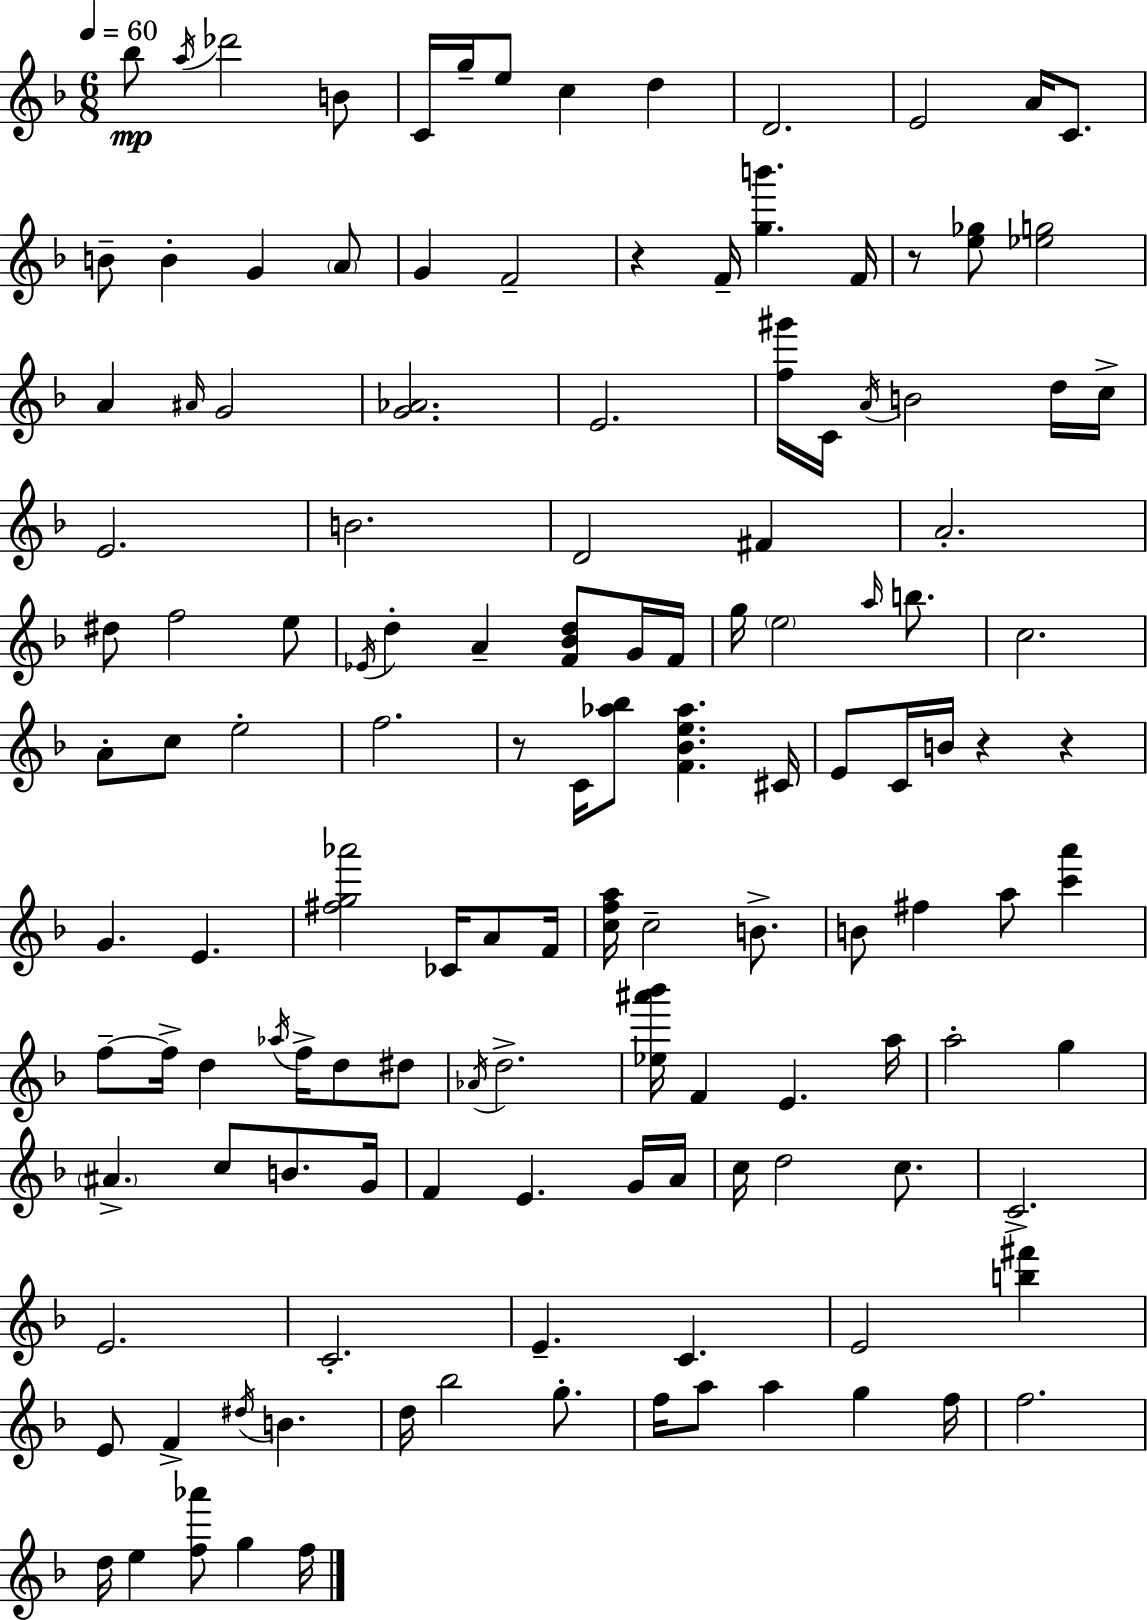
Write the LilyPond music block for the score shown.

{
  \clef treble
  \numericTimeSignature
  \time 6/8
  \key d \minor
  \tempo 4 = 60
  bes''8\mp \acciaccatura { a''16 } des'''2 b'8 | c'16 g''16-- e''8 c''4 d''4 | d'2. | e'2 a'16 c'8. | \break b'8-- b'4-. g'4 \parenthesize a'8 | g'4 f'2-- | r4 f'16-- <g'' b'''>4. f'16 | r8 <e'' ges''>8 <ees'' g''>2 | \break a'4 \grace { ais'16 } g'2 | <g' aes'>2. | e'2. | <f'' gis'''>16 c'16 \acciaccatura { a'16 } b'2 d''16 c''16-> | \break e'2. | b'2. | d'2 fis'4 | a'2.-. | \break dis''8 f''2 e''8 | \acciaccatura { ees'16 } d''4-. a'4-- <f' bes' d''>8 g'16 f'16 | g''16 \parenthesize e''2 \grace { a''16 } b''8. | c''2. | \break a'8-. c''8 e''2-. | f''2. | r8 c'16 <aes'' bes''>8 <f' bes' e'' aes''>4. cis'16 | e'8 c'16 b'16 r4 r4 | \break g'4. e'4. | <fis'' g'' aes'''>2 ces'16 a'8 f'16 | <c'' f'' a''>16 c''2-- b'8.-> | b'8 fis''4 a''8 <c''' a'''>4 | \break f''8--~ f''16-> d''4 \acciaccatura { aes''16 } f''16-> d''8 dis''8 | \acciaccatura { aes'16 } d''2.-> | <ees'' ais''' bes'''>16 f'4 e'4. a''16 | a''2-. g''4 | \break \parenthesize ais'4.-> c''8 b'8. g'16 | f'4 e'4. g'16 a'16 | c''16 d''2 c''8. | c'2.-> | \break e'2. | c'2.-. | e'4.-- c'4. | e'2 <b'' fis'''>4 | \break e'8 f'4-> \acciaccatura { dis''16 } b'4. | d''16 bes''2 g''8.-. | f''16 a''8 a''4 g''4 f''16 | f''2. | \break d''16 e''4 <f'' aes'''>8 g''4 f''16 | \bar "|."
}